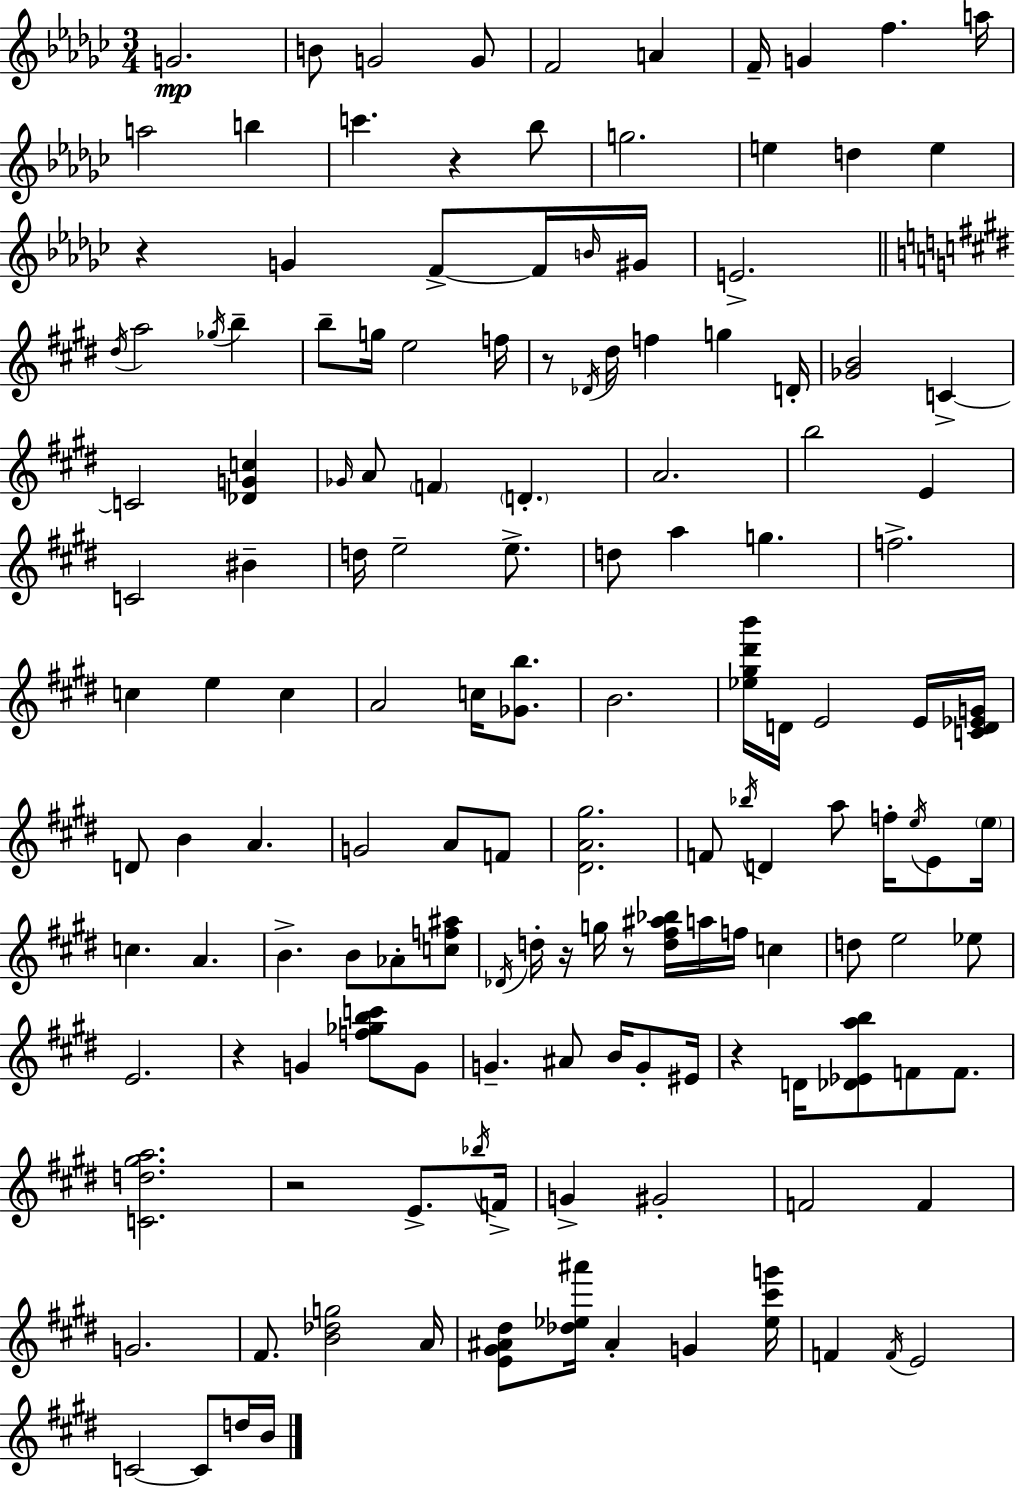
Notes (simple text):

G4/h. B4/e G4/h G4/e F4/h A4/q F4/s G4/q F5/q. A5/s A5/h B5/q C6/q. R/q Bb5/e G5/h. E5/q D5/q E5/q R/q G4/q F4/e F4/s {B4/s} G#4/s E4/h. {D#5/s} A5/h {Gb5/s} B5/q B5/e G5/s E5/h F5/s R/e {Db4/s} D#5/s F5/q G5/q D4/s [Gb4,B4]/h C4/q C4/h [Db4,G4,C5]/q {Gb4/s} A4/e F4/q D4/q. A4/h. B5/h E4/q C4/h B#4/q D5/s E5/h E5/e. D5/e A5/q G5/q. F5/h. C5/q E5/q C5/q A4/h C5/s [Gb4,B5]/e. B4/h. [Eb5,G#5,D#6,B6]/s D4/s E4/h E4/s [C4,D4,Eb4,G4]/s D4/e B4/q A4/q. G4/h A4/e F4/e [D#4,A4,G#5]/h. F4/e {Bb5/s} D4/q A5/e F5/s {E5/s} E4/e E5/s C5/q. A4/q. B4/q. B4/e Ab4/e [C5,F5,A#5]/e {Db4/s} D5/s R/s G5/s R/e [D5,F#5,A#5,Bb5]/s A5/s F5/s C5/q D5/e E5/h Eb5/e E4/h. R/q G4/q [F5,Gb5,B5,C6]/e G4/e G4/q. A#4/e B4/s G4/e E#4/s R/q D4/s [Db4,Eb4,A5,B5]/e F4/e F4/e. [C4,D5,G#5,A5]/h. R/h E4/e. {Bb5/s} F4/s G4/q G#4/h F4/h F4/q G4/h. F#4/e. [B4,Db5,G5]/h A4/s [E4,G#4,A#4,D#5]/e [Db5,Eb5,A#6]/s A#4/q G4/q [Eb5,C#6,G6]/s F4/q {F4/s} E4/h C4/h C4/e D5/s B4/s